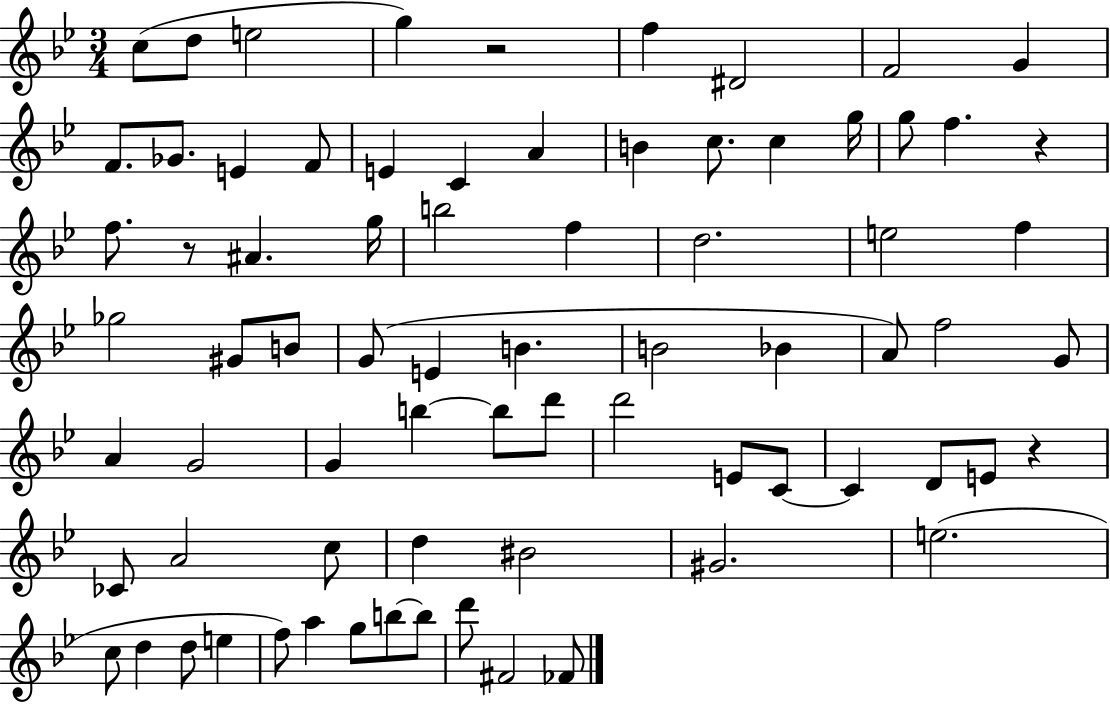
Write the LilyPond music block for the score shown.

{
  \clef treble
  \numericTimeSignature
  \time 3/4
  \key bes \major
  c''8( d''8 e''2 | g''4) r2 | f''4 dis'2 | f'2 g'4 | \break f'8. ges'8. e'4 f'8 | e'4 c'4 a'4 | b'4 c''8. c''4 g''16 | g''8 f''4. r4 | \break f''8. r8 ais'4. g''16 | b''2 f''4 | d''2. | e''2 f''4 | \break ges''2 gis'8 b'8 | g'8( e'4 b'4. | b'2 bes'4 | a'8) f''2 g'8 | \break a'4 g'2 | g'4 b''4~ b''8 d'''8 | d'''2 e'8 c'8~ | c'4 d'8 e'8 r4 | \break ces'8 a'2 c''8 | d''4 bis'2 | gis'2. | e''2.( | \break c''8 d''4 d''8 e''4 | f''8) a''4 g''8 b''8~ b''8 | d'''8 fis'2 fes'8 | \bar "|."
}